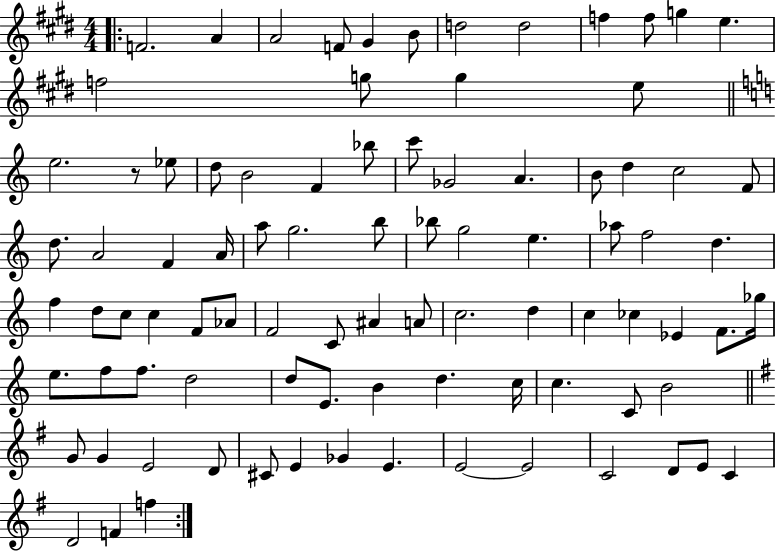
X:1
T:
M:4/4
L:1/8
K:E
|: =F6 A2 | A4 =F G2 B | =d4 =d4 | =f2 =f =g2 e3 |
=f4 =g =g2 e ||
K:C
e6 z _e | d B4 F2 _b | c' _G4 A3 | B d2 c4 F |
d3/2 A4 F2 A/2 | a g6 b | _b g4 e3 | _a f4 d3 |
f2 d c c2 F _A | F4 C ^A2 =A | c6 d2 | c2 _c2 _E2 F3/2 _g/2 |
e3/2 f f3/2 d4 | d E3/2 B2 d3 c/2 | c3 C B4 ||
K:G
G G2 E4 D | ^C E2 _G2 E3 | E4- E4 | C4 D E C2 |
D4 =F2 =f2 :|